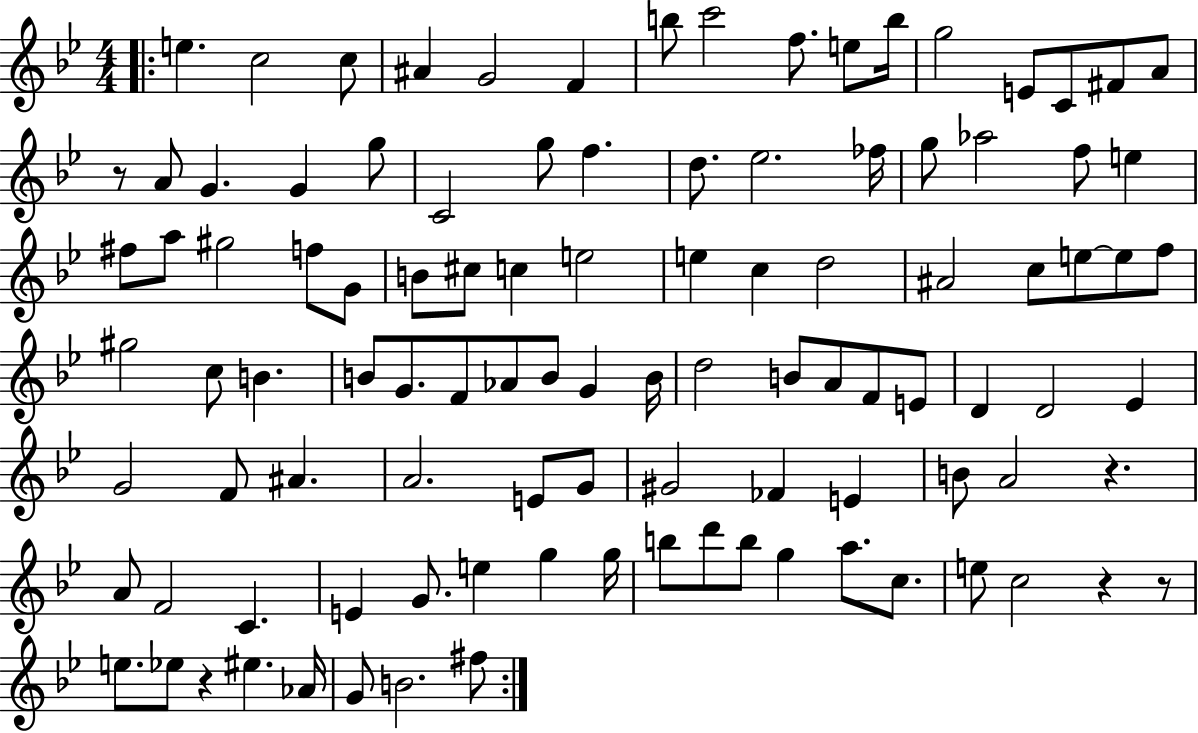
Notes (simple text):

E5/q. C5/h C5/e A#4/q G4/h F4/q B5/e C6/h F5/e. E5/e B5/s G5/h E4/e C4/e F#4/e A4/e R/e A4/e G4/q. G4/q G5/e C4/h G5/e F5/q. D5/e. Eb5/h. Fb5/s G5/e Ab5/h F5/e E5/q F#5/e A5/e G#5/h F5/e G4/e B4/e C#5/e C5/q E5/h E5/q C5/q D5/h A#4/h C5/e E5/e E5/e F5/e G#5/h C5/e B4/q. B4/e G4/e. F4/e Ab4/e B4/e G4/q B4/s D5/h B4/e A4/e F4/e E4/e D4/q D4/h Eb4/q G4/h F4/e A#4/q. A4/h. E4/e G4/e G#4/h Fb4/q E4/q B4/e A4/h R/q. A4/e F4/h C4/q. E4/q G4/e. E5/q G5/q G5/s B5/e D6/e B5/e G5/q A5/e. C5/e. E5/e C5/h R/q R/e E5/e. Eb5/e R/q E#5/q. Ab4/s G4/e B4/h. F#5/e